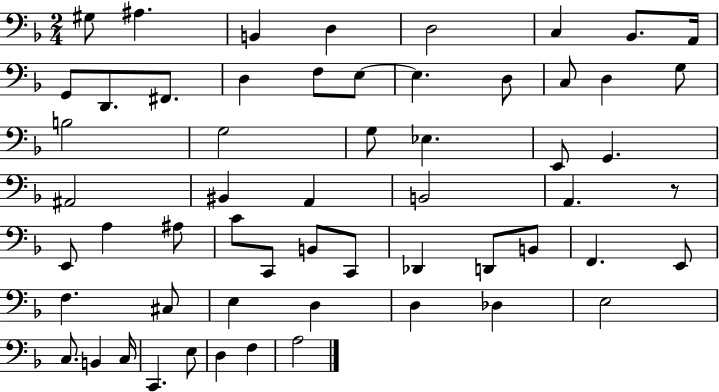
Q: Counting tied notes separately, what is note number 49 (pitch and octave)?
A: E3